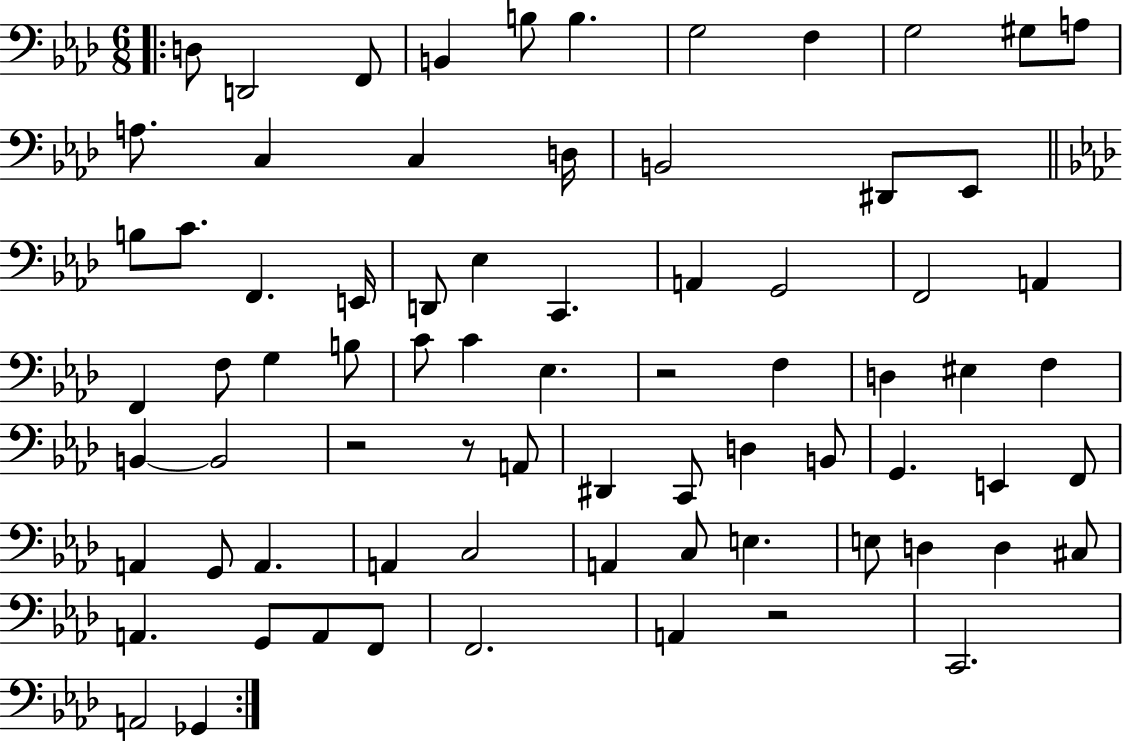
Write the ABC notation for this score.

X:1
T:
M:6/8
L:1/8
K:Ab clef=bass
|: =D, =D,,4 F,, | =B,,2 =B, =B,3 | G,4 F,2 | G,4 ^G, =A, |
=A,3/2 C,2 C,2 =D,/2 | =B,,4 ^D,, E,, ||
K:Ab clef=bass
=B, C3/2 F,,3 =E,,/2 | =D,, E,2 C,,3 | =A,,2 G,,4 | F,,4 =A,,2 |
F,,2 F, G,2 =B, | C C2 E,3 | z4 F,2 | =D,2 ^E,2 F,2 |
=B,,2- =B,,4 | z4 z =A,, | ^D,,2 C,, =D,2 =B,, | G,,3 =E,,2 F,, |
=A,,2 G,, =A,,3 | =A,,2 C,4 | =A,,2 C, =E,3 | =E, =D,2 =D,2 ^C, |
=A,,3 G,, =A,, F,, | F,,6 | =A,,2 z4 | C,,6 |
=A,,4 _G,,2 :|